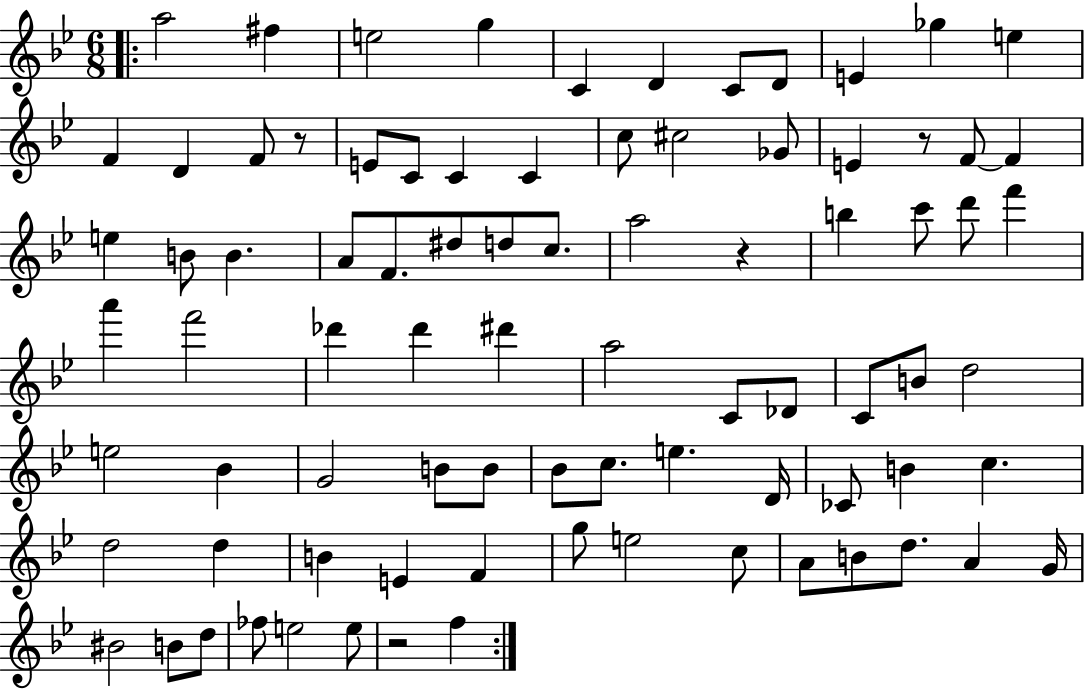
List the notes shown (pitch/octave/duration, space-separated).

A5/h F#5/q E5/h G5/q C4/q D4/q C4/e D4/e E4/q Gb5/q E5/q F4/q D4/q F4/e R/e E4/e C4/e C4/q C4/q C5/e C#5/h Gb4/e E4/q R/e F4/e F4/q E5/q B4/e B4/q. A4/e F4/e. D#5/e D5/e C5/e. A5/h R/q B5/q C6/e D6/e F6/q A6/q F6/h Db6/q Db6/q D#6/q A5/h C4/e Db4/e C4/e B4/e D5/h E5/h Bb4/q G4/h B4/e B4/e Bb4/e C5/e. E5/q. D4/s Cb4/e B4/q C5/q. D5/h D5/q B4/q E4/q F4/q G5/e E5/h C5/e A4/e B4/e D5/e. A4/q G4/s B#4/h B4/e D5/e Fb5/e E5/h E5/e R/h F5/q